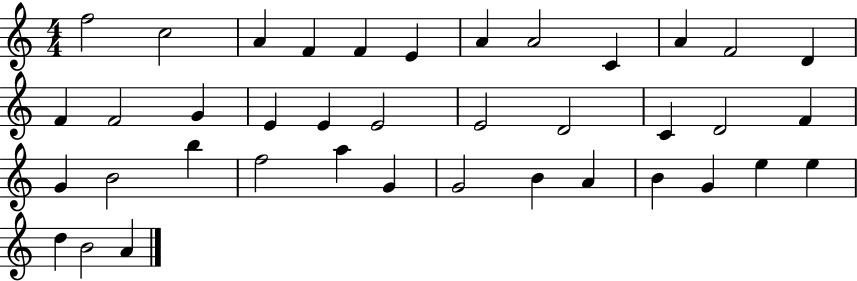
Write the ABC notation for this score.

X:1
T:
M:4/4
L:1/8
K:C
f4 c4 | A2 F2 F2 E2 | A2 A4 C2 | A2 F4 D2 |
F2 F4 G2 | E2 E2 E4 | E4 D4 | C2 D4 F2 |
G2 B4 b2 | f4 a2 G2 | G4 B2 A2 | B2 G2 e2 e2 |
d2 B4 A2 |]